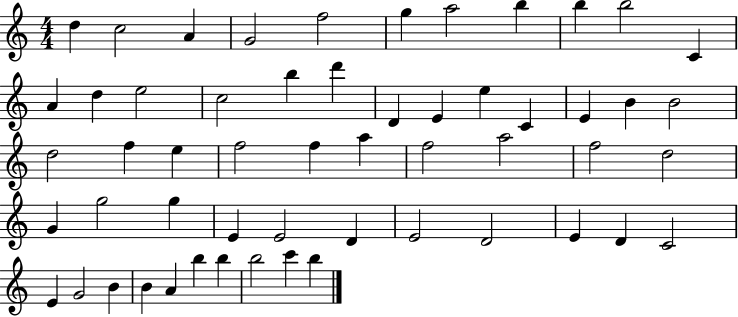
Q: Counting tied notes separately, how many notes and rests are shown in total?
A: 55